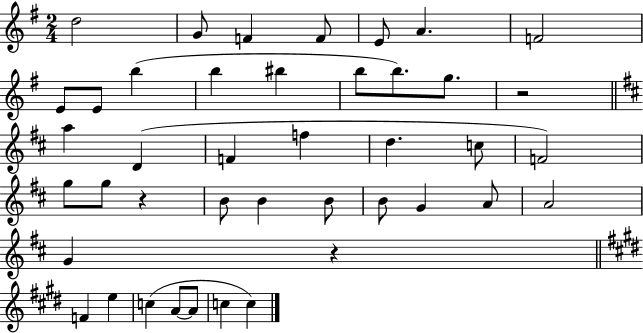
X:1
T:
M:2/4
L:1/8
K:G
d4 | G =F2 =F | E A3 | =F4 |
E E (b2 | b2 ^b2 | b b3/2) g3/2 | z4 ||
K:Bm
a2 (D2 | =F2 =f2 | d3 =c | =F4) |
g g z2 | B B2 B | B G2 A | A4 |
G2 z2 ||
K:E
=F2 e2 | (=c2 A- A | =c2 =c2) |]